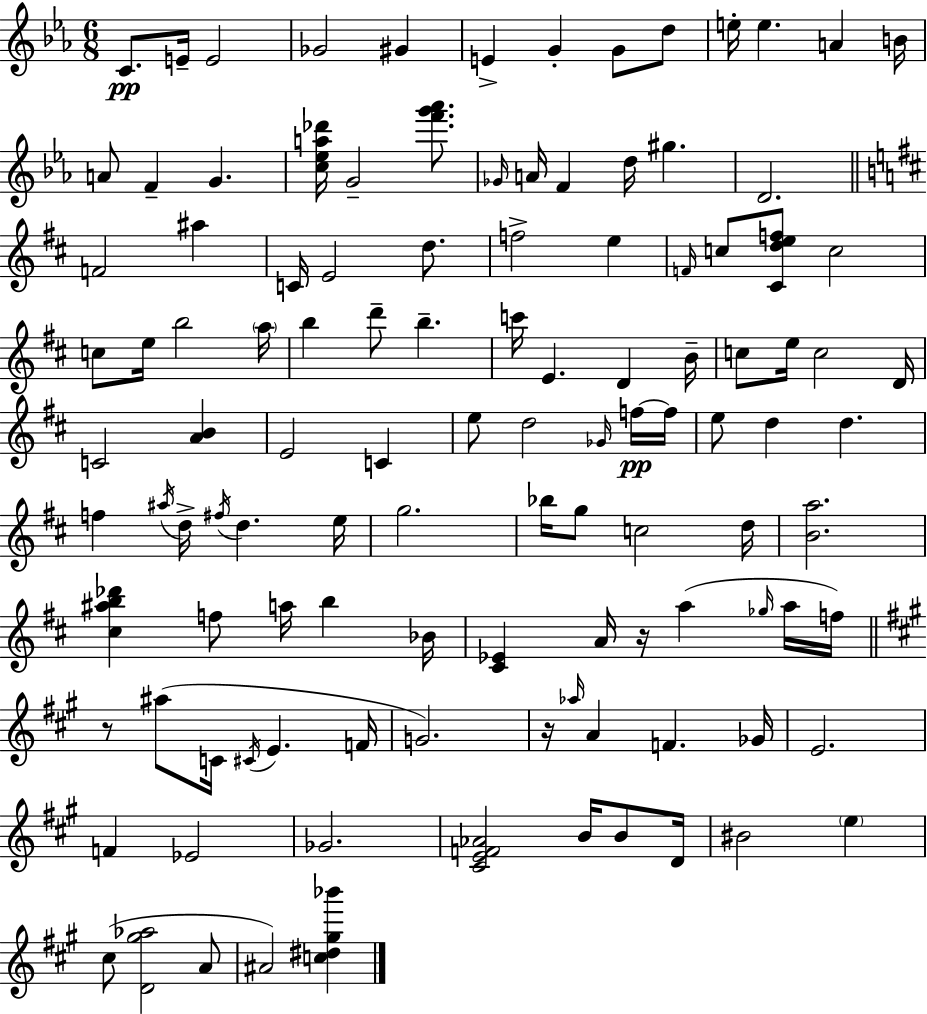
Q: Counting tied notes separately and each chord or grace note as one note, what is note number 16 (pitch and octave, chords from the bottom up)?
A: G4